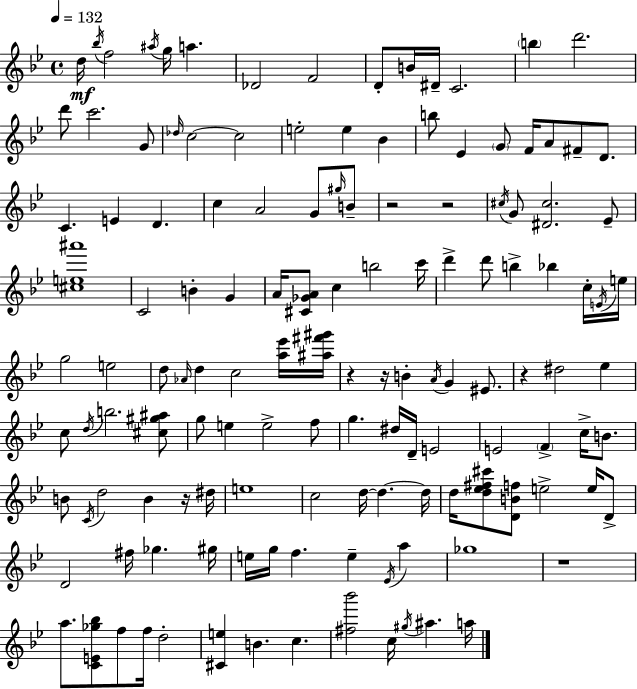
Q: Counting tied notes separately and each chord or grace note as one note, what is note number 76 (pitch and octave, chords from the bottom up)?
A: [C#5,G#5,A#5]